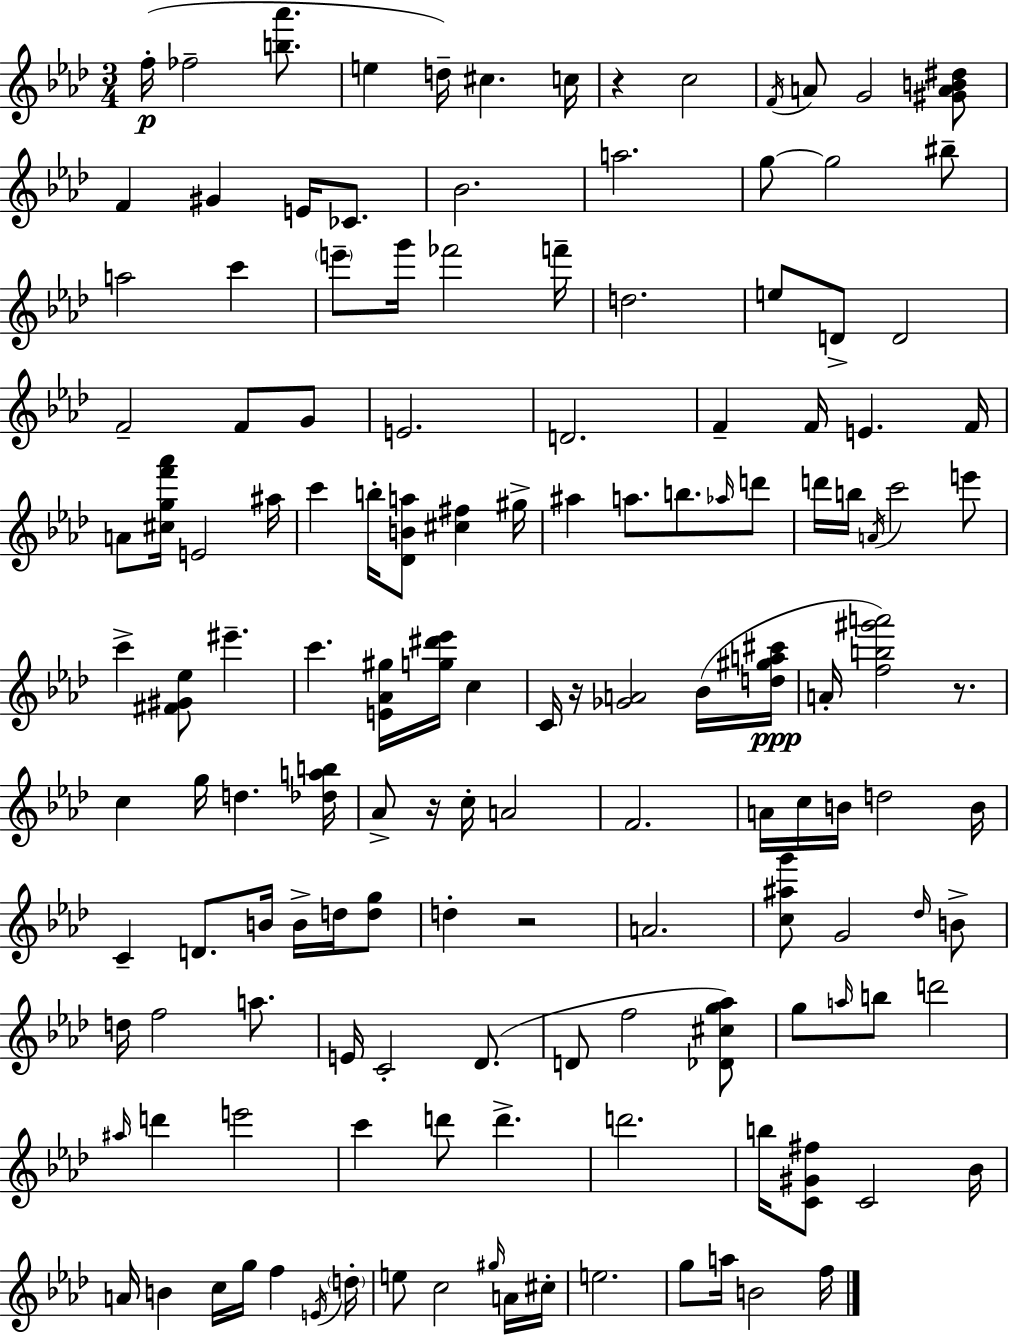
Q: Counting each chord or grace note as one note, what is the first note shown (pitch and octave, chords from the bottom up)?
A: F5